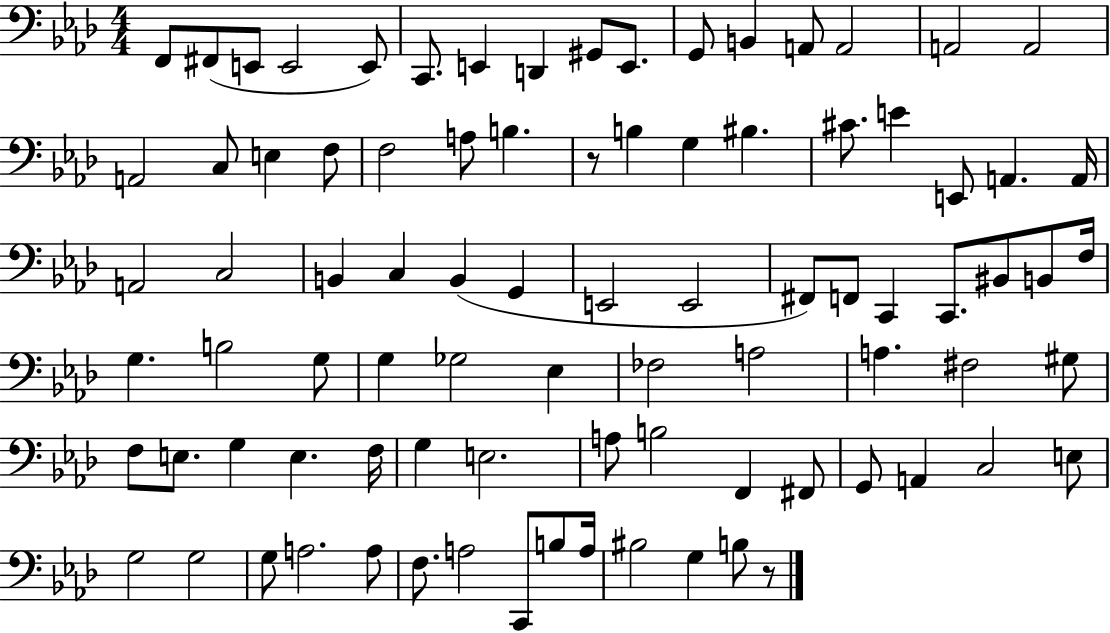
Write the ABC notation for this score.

X:1
T:
M:4/4
L:1/8
K:Ab clef=bass
F,, (^F,, =E,, =E,,4 =E,,) | C,,3/2 =E,,2 =D,,2 ^G,, =E,,3/2 | G,, =B,,2 =A,, =A,,4 | =A,,4 =A,,4 |
=A,,4 C, =E,2 F, | F,4 =A, =B,3 | z =B,2 G,2 ^B,3 | ^C3/2 =E2 =E,, =A,,3 =A,,/2 |
=A,,4 C,4 | =B,,2 C,2 (=B,,2 G,,2 | =E,,4 =E,,4 | ^F,,) =F,, C,,2 C,,3/2 ^B,, =B,, =F,/2 |
G,3 =B,4 G, | G,2 _G,4 E,2 | _F,4 =A,4 | =A,3 ^F,4 ^G, |
F, =E,3/2 G,2 =E,3 F,/2 | G,2 =E,6 | =A, =B,4 F,,2 ^F,, | G,, =A,,2 C,4 =E, |
G,4 G,4 | G, =A,6 =A, | F,3/2 =A,4 C,, =B, =A,/2 | ^B,4 G,2 =B, z |]